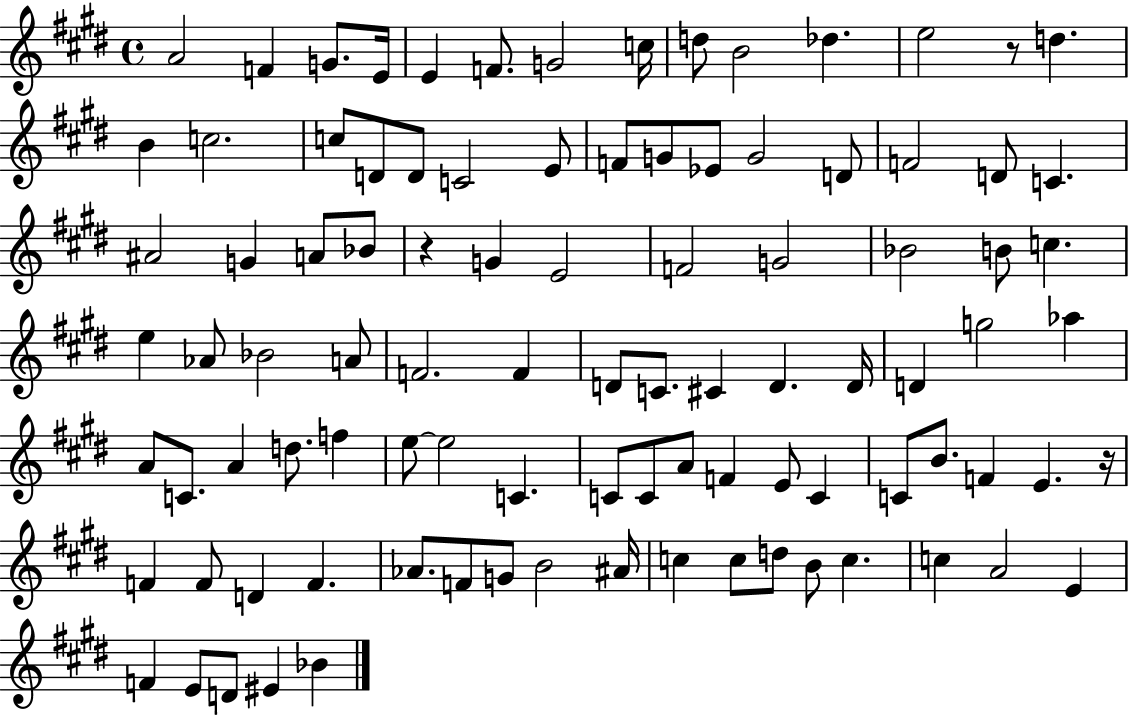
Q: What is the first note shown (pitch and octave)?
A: A4